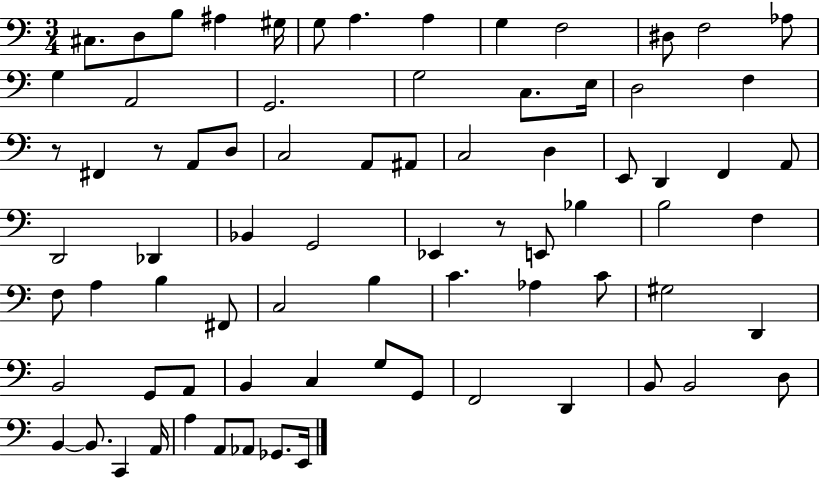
X:1
T:
M:3/4
L:1/8
K:C clef=bass
^C,3/2 D, B, ^A,2 ^G,/2 | G, A,3 A,2 | G,2 F,4 | ^D, F,4 _A, |
G,2 A,,4 | G,,6 | G,4 C,3/2 E,/2 | D,4 F,2 |
z ^F,,2 z A,, D, | C,4 A,, ^A,, | C,4 D,2 | E,, D,,2 F,,2 A,, |
D,,4 _D,,2 | _B,,2 G,,4 | _E,,2 z =E,, _B,2 | B,4 F,2 |
F, A,2 B,2 ^F,, | C,4 B,2 | C3 _A,2 C | ^G,4 D,,2 |
B,,4 G,, A,, | B,,2 C,2 G, G,, | F,,4 D,,2 | B,, B,,4 D, |
B,,2- B,,3/2 C,,2 A,,/2 | A,2 A,, _A,, _G,,3/2 E,,/2 |]